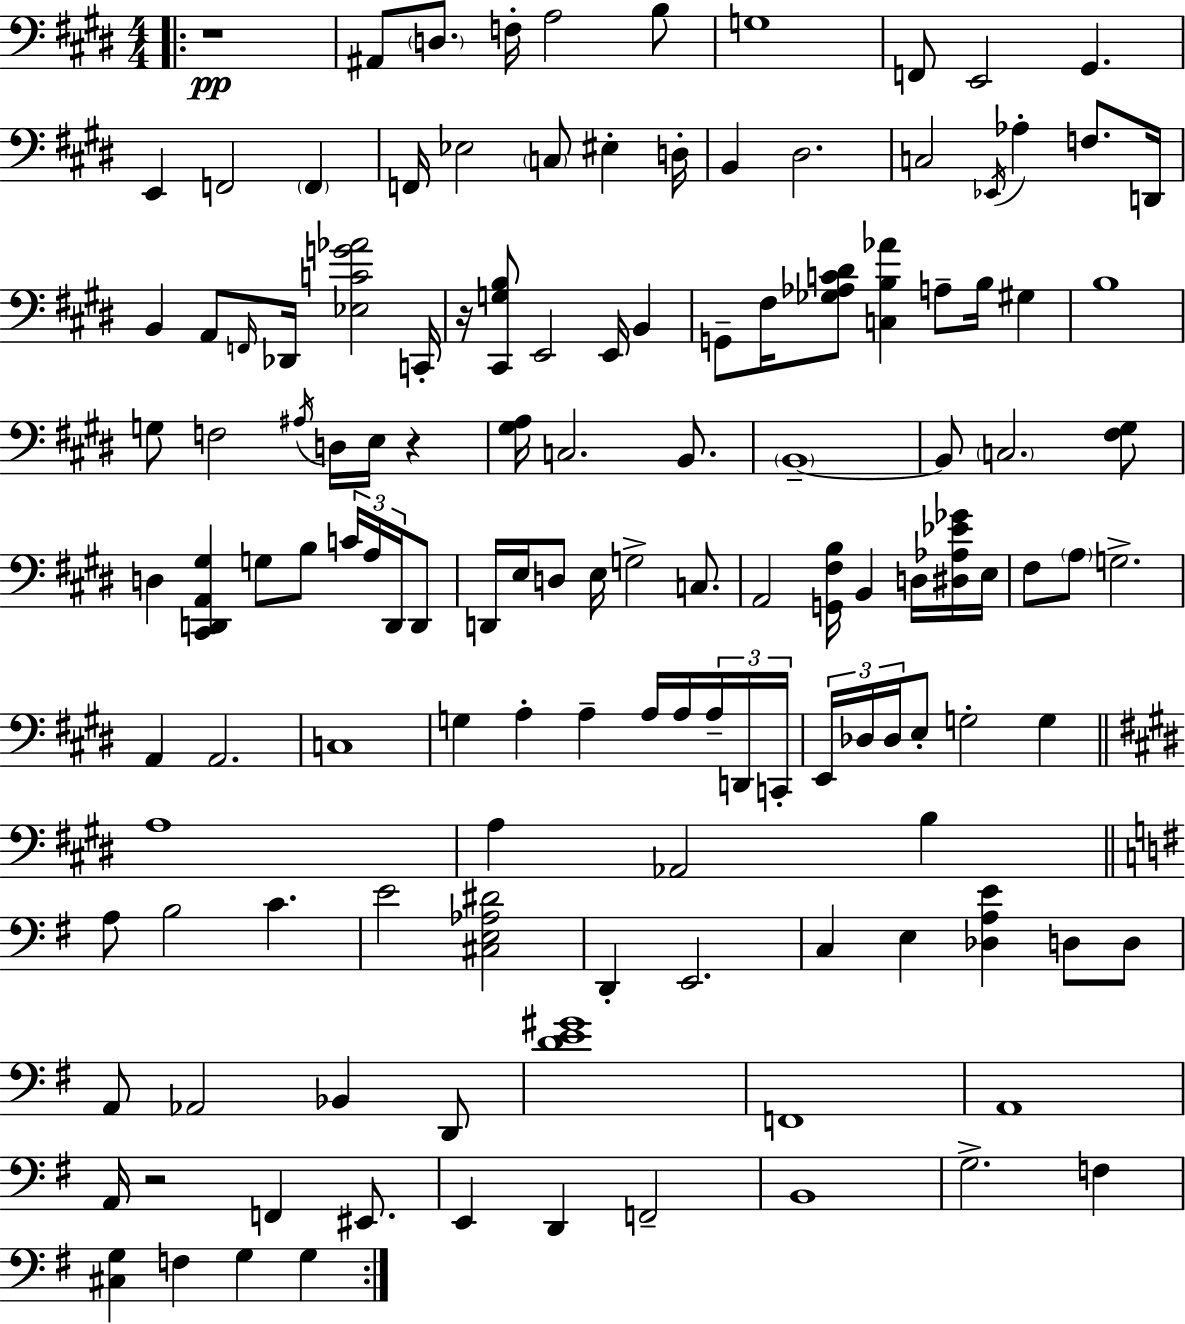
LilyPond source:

{
  \clef bass
  \numericTimeSignature
  \time 4/4
  \key e \major
  \repeat volta 2 { \bar ".|:" r1\pp | ais,8 \parenthesize d8. f16-. a2 b8 | g1 | f,8 e,2 gis,4. | \break e,4 f,2 \parenthesize f,4 | f,16 ees2 \parenthesize c8 eis4-. d16-. | b,4 dis2. | c2 \acciaccatura { ees,16 } aes4-. f8. d,16 | \break b,4 a,8 \grace { f,16 } des,16 <ees c' g' aes'>2 c,16-. | r16 <cis, g b>8 e,2 e,16 b,4 | g,8-- fis16 <ges aes c' dis'>8 <c b aes'>4 a8-- b16 gis4 | b1 | \break g8 f2 \acciaccatura { ais16 } d16 e16 r4 | <gis a>16 c2. b,8. | \parenthesize b,1--~ | b,8 \parenthesize c2. <fis gis>8 | \break d4 <cis, d, a, gis>4 g8 b8 \tuplet 3/2 { c'16 a16 d,16 } d,8 | d,16 e16 d8 e16 g2-> c8. | a,2 <g, fis b>16 b,4 d16 <dis aes ees' ges'>16 e16 | fis8 \parenthesize a8 g2.-> | \break a,4 a,2. | c1 | g4 a4-. a4-- a16 a16 \tuplet 3/2 { a16-- d,16 c,16-. } | \tuplet 3/2 { e,16 des16 des16 } e8-. g2-. g4 | \break \bar "||" \break \key e \major a1 | a4 aes,2 b4 | \bar "||" \break \key e \minor a8 b2 c'4. | e'2 <cis e aes dis'>2 | d,4-. e,2. | c4 e4 <des a e'>4 d8 d8 | \break a,8 aes,2 bes,4 d,8 | <d' e' gis'>1 | f,1 | a,1 | \break a,16 r2 f,4 eis,8. | e,4 d,4 f,2-- | b,1 | g2.-> f4 | \break <cis g>4 f4 g4 g4 | }
}